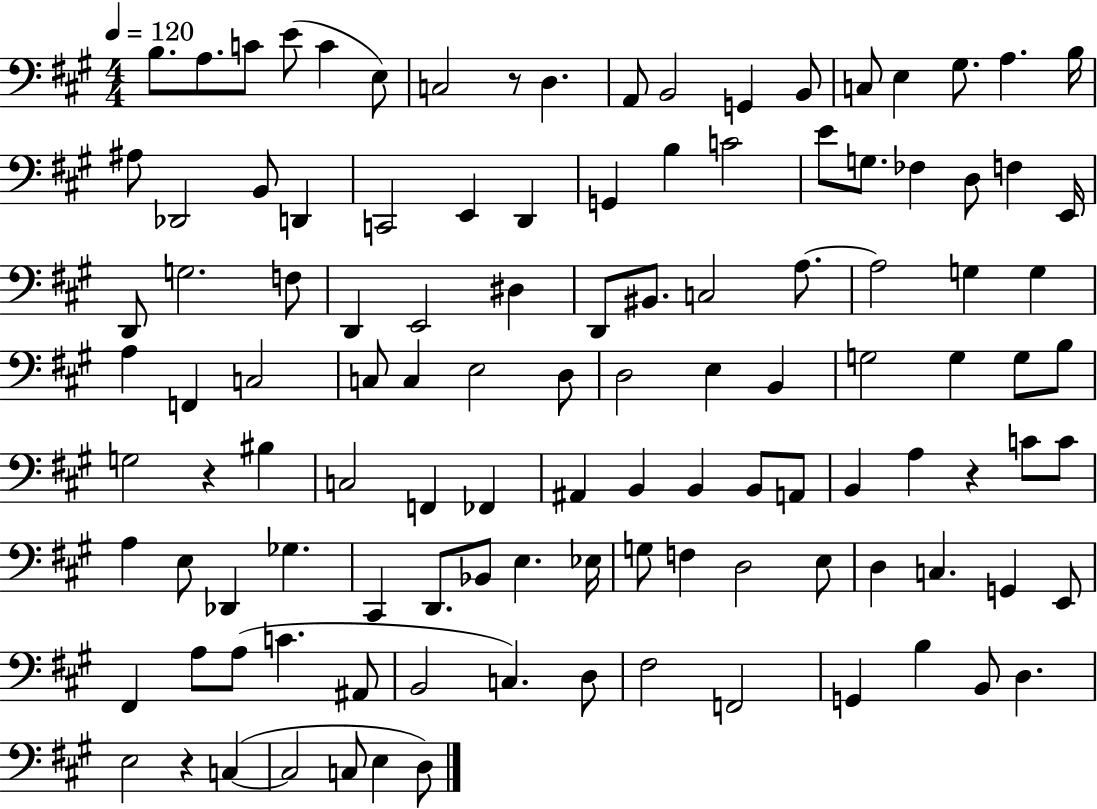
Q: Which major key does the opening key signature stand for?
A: A major